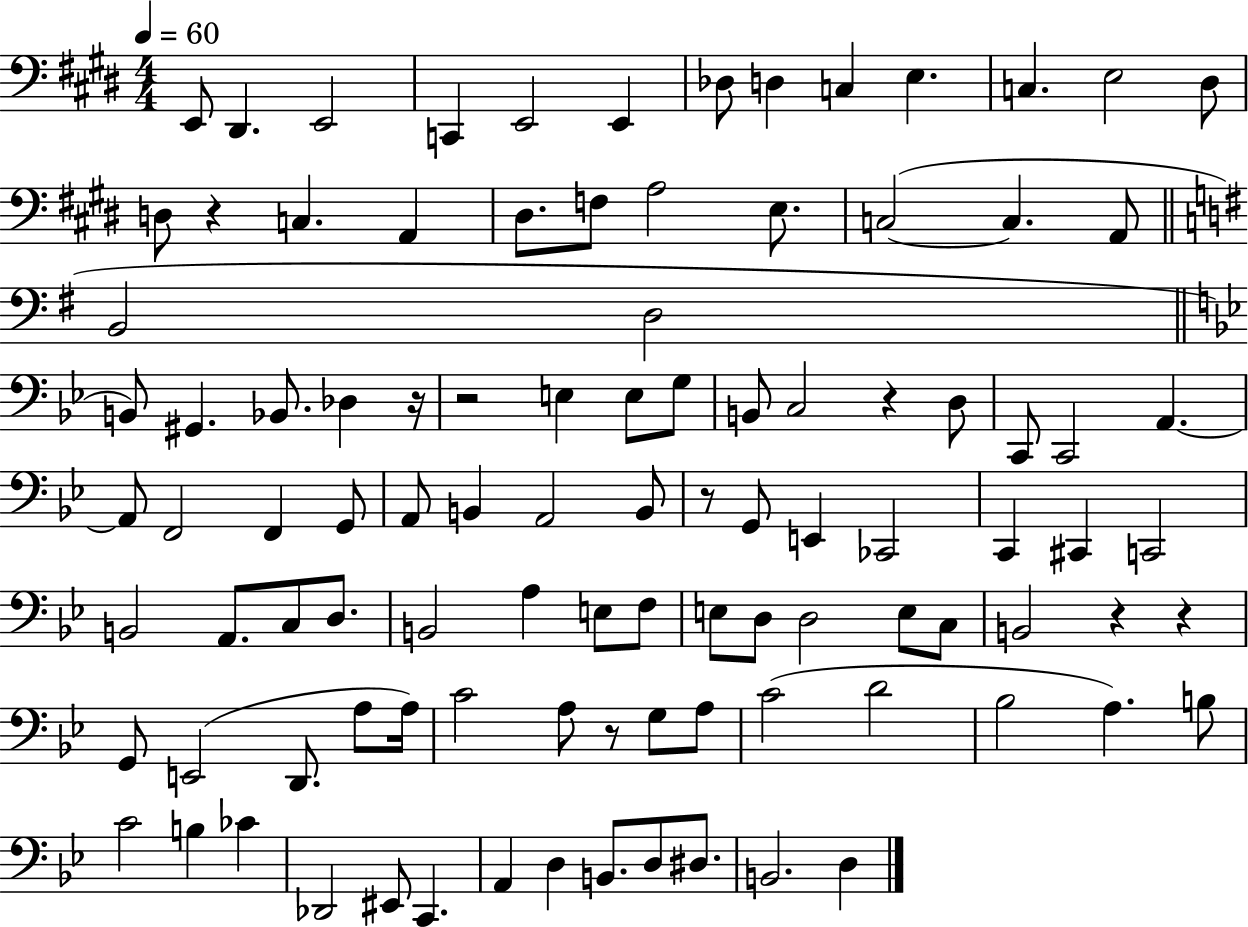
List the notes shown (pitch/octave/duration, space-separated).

E2/e D#2/q. E2/h C2/q E2/h E2/q Db3/e D3/q C3/q E3/q. C3/q. E3/h D#3/e D3/e R/q C3/q. A2/q D#3/e. F3/e A3/h E3/e. C3/h C3/q. A2/e B2/h D3/h B2/e G#2/q. Bb2/e. Db3/q R/s R/h E3/q E3/e G3/e B2/e C3/h R/q D3/e C2/e C2/h A2/q. A2/e F2/h F2/q G2/e A2/e B2/q A2/h B2/e R/e G2/e E2/q Cb2/h C2/q C#2/q C2/h B2/h A2/e. C3/e D3/e. B2/h A3/q E3/e F3/e E3/e D3/e D3/h E3/e C3/e B2/h R/q R/q G2/e E2/h D2/e. A3/e A3/s C4/h A3/e R/e G3/e A3/e C4/h D4/h Bb3/h A3/q. B3/e C4/h B3/q Cb4/q Db2/h E#2/e C2/q. A2/q D3/q B2/e. D3/e D#3/e. B2/h. D3/q